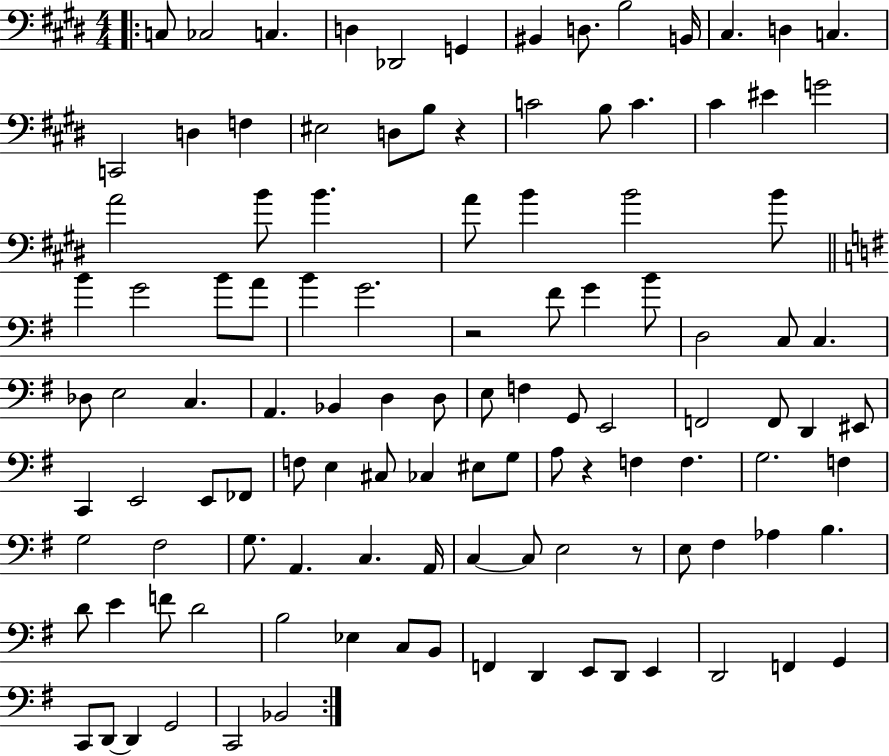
C3/e Cb3/h C3/q. D3/q Db2/h G2/q B#2/q D3/e. B3/h B2/s C#3/q. D3/q C3/q. C2/h D3/q F3/q E#3/h D3/e B3/e R/q C4/h B3/e C4/q. C#4/q E#4/q G4/h A4/h B4/e B4/q. A4/e B4/q B4/h B4/e B4/q G4/h B4/e A4/e B4/q G4/h. R/h F#4/e G4/q B4/e D3/h C3/e C3/q. Db3/e E3/h C3/q. A2/q. Bb2/q D3/q D3/e E3/e F3/q G2/e E2/h F2/h F2/e D2/q E#2/e C2/q E2/h E2/e Fb2/e F3/e E3/q C#3/e Cb3/q E#3/e G3/e A3/e R/q F3/q F3/q. G3/h. F3/q G3/h F#3/h G3/e. A2/q. C3/q. A2/s C3/q C3/e E3/h R/e E3/e F#3/q Ab3/q B3/q. D4/e E4/q F4/e D4/h B3/h Eb3/q C3/e B2/e F2/q D2/q E2/e D2/e E2/q D2/h F2/q G2/q C2/e D2/e D2/q G2/h C2/h Bb2/h